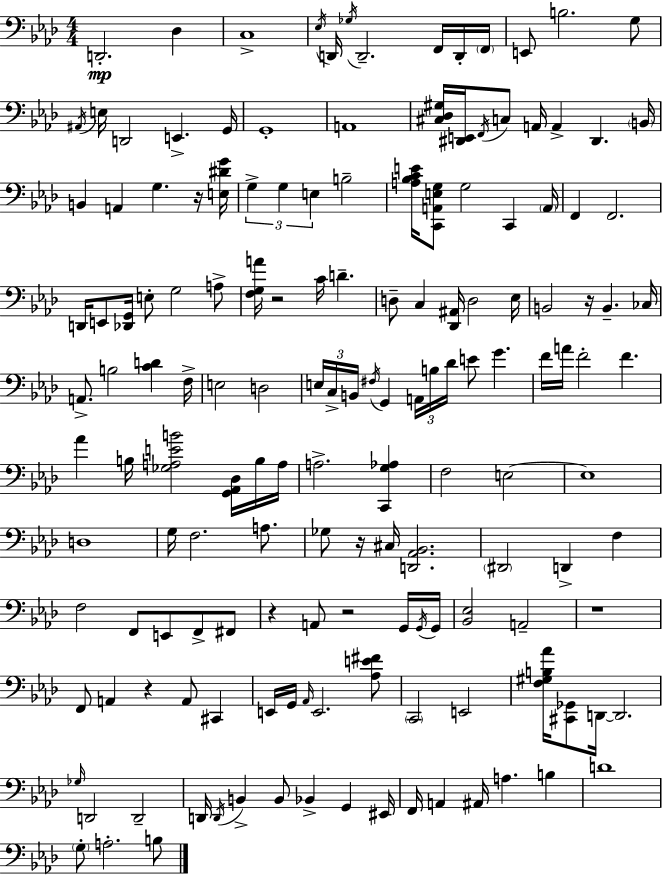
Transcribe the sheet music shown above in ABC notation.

X:1
T:
M:4/4
L:1/8
K:Fm clef=bass
!mp!.=D,,6 _D,2 | !accent!C,8 | {/E,/2} =D,,/2 {/_G,/2} !tenuto!=D,,6 F,,/2 .=D,,/2 F,,/2 | =E,, =B,6 G, |
{/^A,,/2} =E,/2 =D,,4 !accent!=E,,3 G,,/2 | .G,,8 | =A,,8 | [^C,D,^G,]/2 [^D,,=E,,]/2 {/F,,/2} =C, =A,,/2 !accent!=A,,2 ^D,,3 =B,,/2 |
=B,,2 =A,,2 G,3 z/2 [=E,^DG]/2 | (3!accent!G,2 G,2 =E,2 !tenuto!=B,4 | [=A,B,C=E]/2 [C,,=A,,=E,G,] G,4 C,,2 =A,,/2 | F,,2 F,,6 |
=D,,/2 =E,, [_D,,G,,]/2 .=E, G,4 !accent!=A, | [F,G,=A]/2 z4 C/2 !tenuto!=D3 | !tenuto!=D, C,2 [_D,,^A,,]/2 =D,4 E,/2 | =B,,4 z/2 !tenuto!=B,,3 _C,/2 |
!accent!=A,,3/2 =B,4 [C=D]2 !accent!F,/2 | =E,4 =D,4 | (3=E,/2 !accent!C,/2 =B,,/2 {/^F,/2} G,,2 (3=A,,/2 =B,/2 D/2 =E G3 | F/2 =A/2 .F4 F3 |
A2 =B,/2 [_G,=A,=E=B]4 [=G,,_A,,D,]/2 =B,/2 =A,/2 | !accent!=A,6 [C,,G,_A,]2 | F,4 =E,4- | =E,8 |
=D,8 | G,/2 F,6 =A,3/2 | _G, z/2 ^C,/2 [=D,,A,,B,,]6 | ^D,,4 !accent!=D,,2 F,2 |
F,4 F,, =E,, !accent!F,, ^F,, | z2 =A,, z4 G,,/2 {/G,,/2} G,,/2 | [B,,E,]4 !tenuto!=A,,4 | z8 |
F,, =A,,2 z2 =A,, ^C,,2 | =E,,/2 G,,/2 {A,,/2} =E,,6 [A,=E^F] | C,,4 =E,,4 | [F,^G,=B,A]/2 [^C,,_G,,] =D,,/2- =D,,6 |
{_G,/2} =D,,4 !tenuto!=D,,4 | =D,,/2 {/=D,,/2} !accent!=B,,2 =B,, !accent!_B,,2 G,,2 ^E,,/2 | F,,/2 =A,,2 ^A,,/2 =A,3 =B,2 | =D8 |
.G, .=A,6 =B, |]